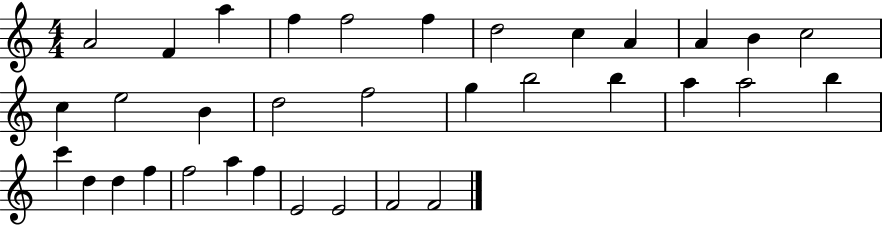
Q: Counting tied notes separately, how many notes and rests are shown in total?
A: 34